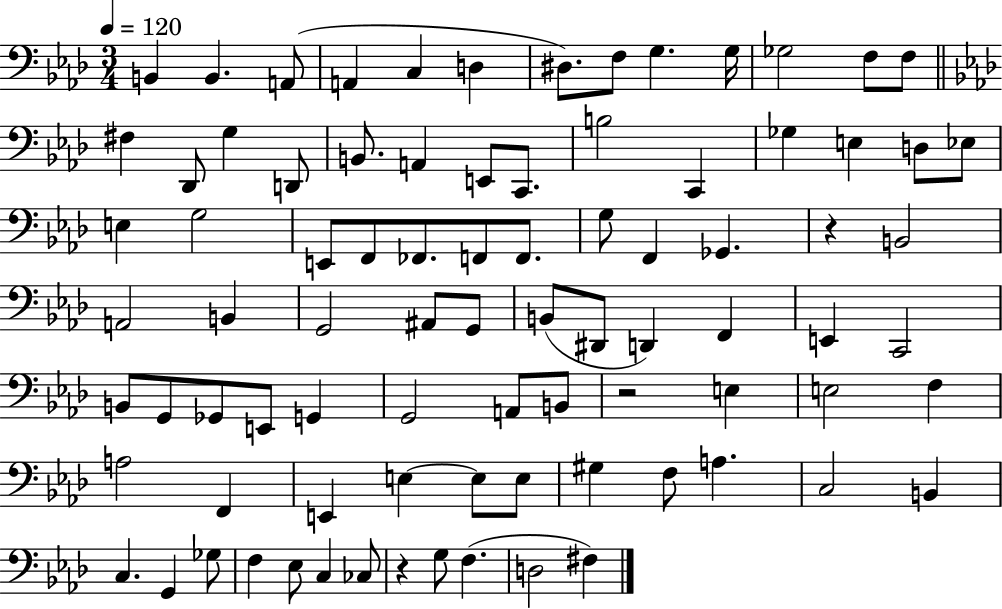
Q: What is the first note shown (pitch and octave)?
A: B2